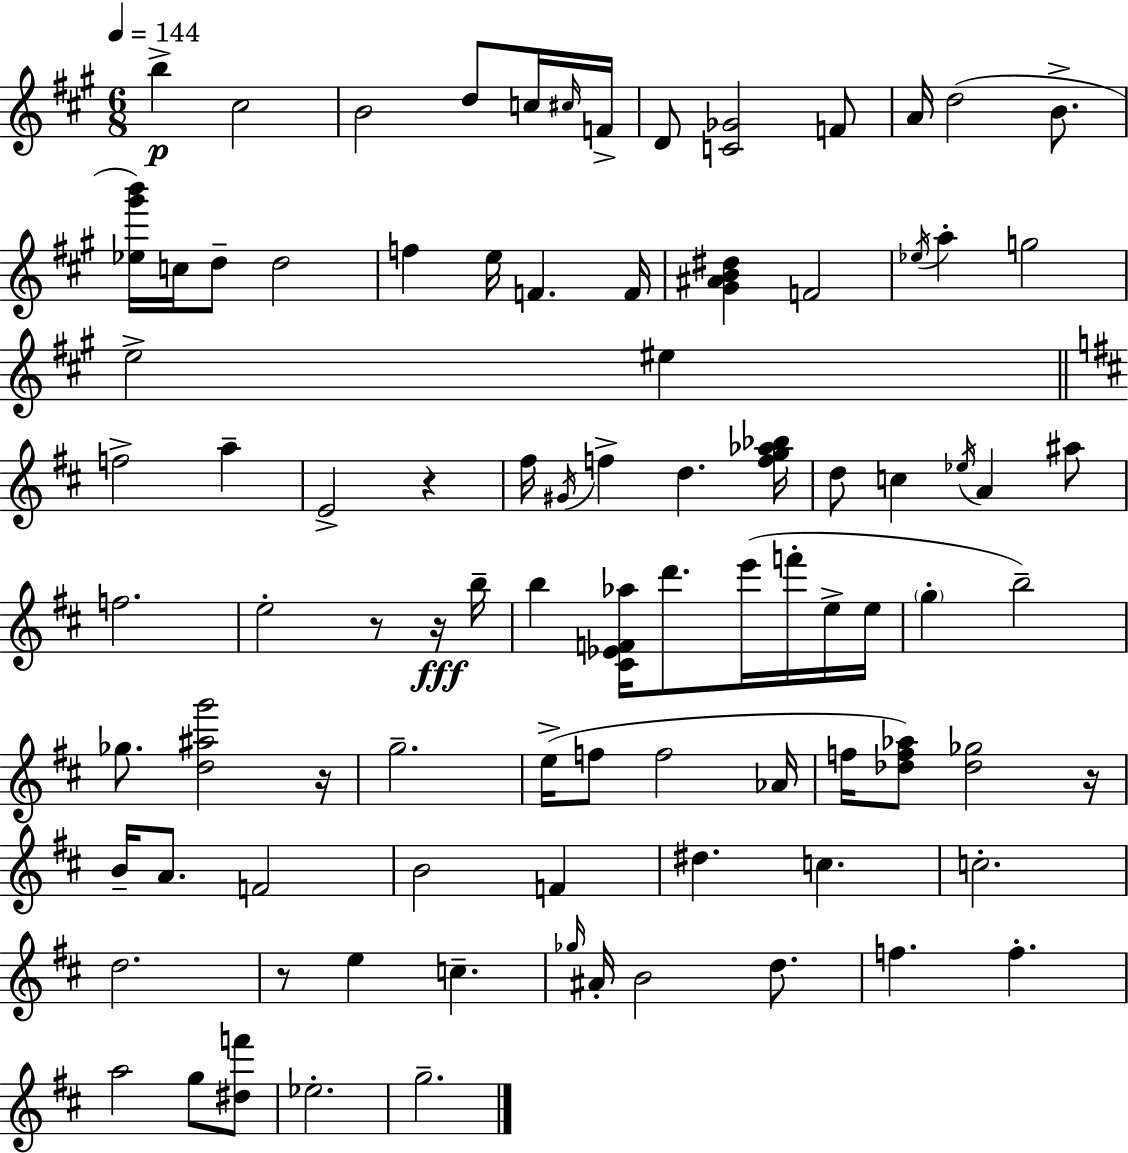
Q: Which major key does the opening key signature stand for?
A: A major